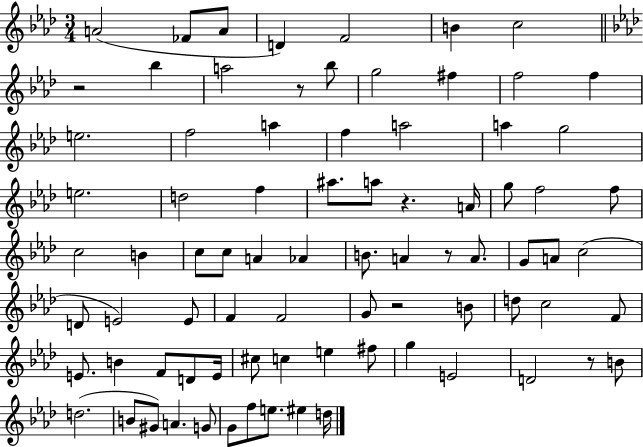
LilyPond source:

{
  \clef treble
  \numericTimeSignature
  \time 3/4
  \key aes \major
  a'2( fes'8 a'8 | d'4) f'2 | b'4 c''2 | \bar "||" \break \key aes \major r2 bes''4 | a''2 r8 bes''8 | g''2 fis''4 | f''2 f''4 | \break e''2. | f''2 a''4 | f''4 a''2 | a''4 g''2 | \break e''2. | d''2 f''4 | ais''8. a''8 r4. a'16 | g''8 f''2 f''8 | \break c''2 b'4 | c''8 c''8 a'4 aes'4 | b'8. a'4 r8 a'8. | g'8 a'8 c''2( | \break d'8 e'2) e'8 | f'4 f'2 | g'8 r2 b'8 | d''8 c''2 f'8 | \break e'8. b'4 f'8 d'8 e'16 | cis''8 c''4 e''4 fis''8 | g''4 e'2 | d'2 r8 b'8 | \break d''2.( | b'8 gis'8) a'4. g'8 | g'8 f''8 e''8. eis''4 d''16 | \bar "|."
}